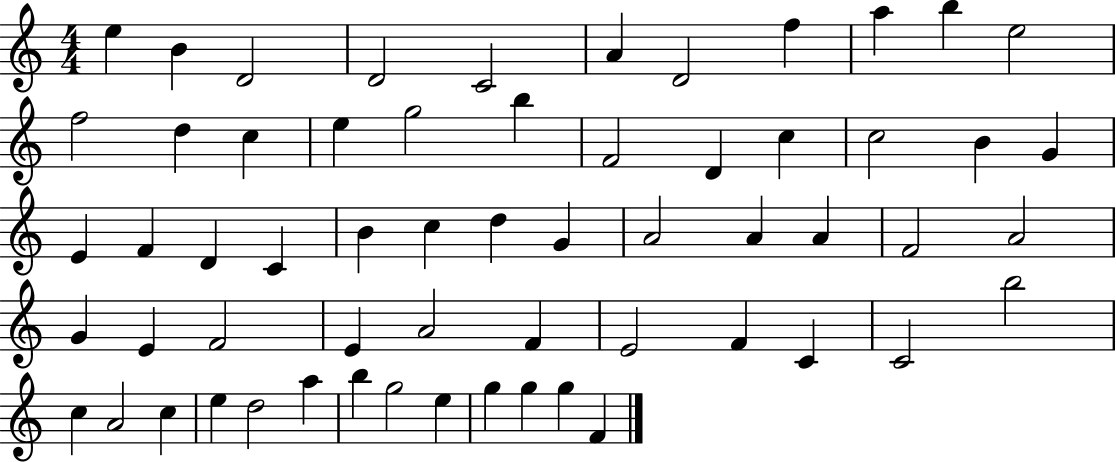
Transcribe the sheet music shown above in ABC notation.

X:1
T:
M:4/4
L:1/8
K:C
e2 B2 D4 | D4 C4 | A2 D4 f2 | a2 b2 e4 |
f4 d2 c2 | e2 g4 b2 | F4 D2 c2 | c4 B2 G2 |
E2 F2 D2 C2 | B2 c2 d2 G2 | A4 A2 A2 | F4 A4 |
G2 E2 F4 | E2 A4 F2 | E4 F2 C2 | C4 b4 |
c2 A4 c2 | e2 d4 a2 | b2 g4 e2 | g2 g2 g2 F2 |]